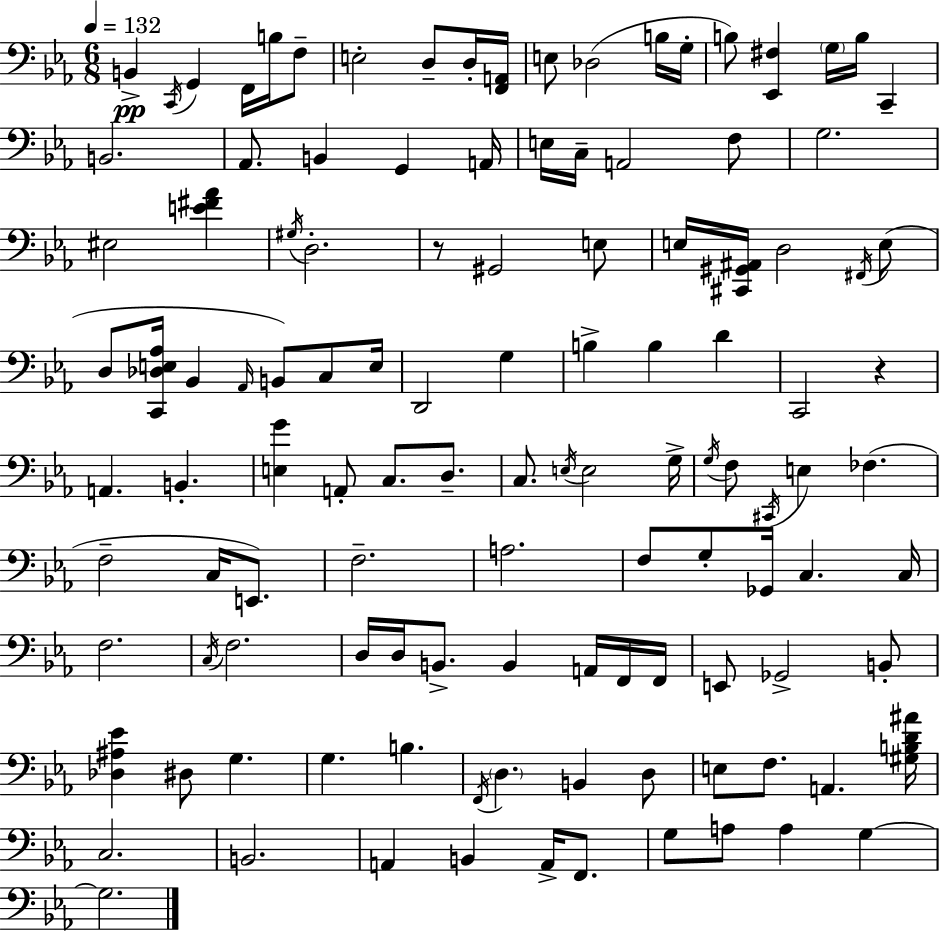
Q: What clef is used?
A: bass